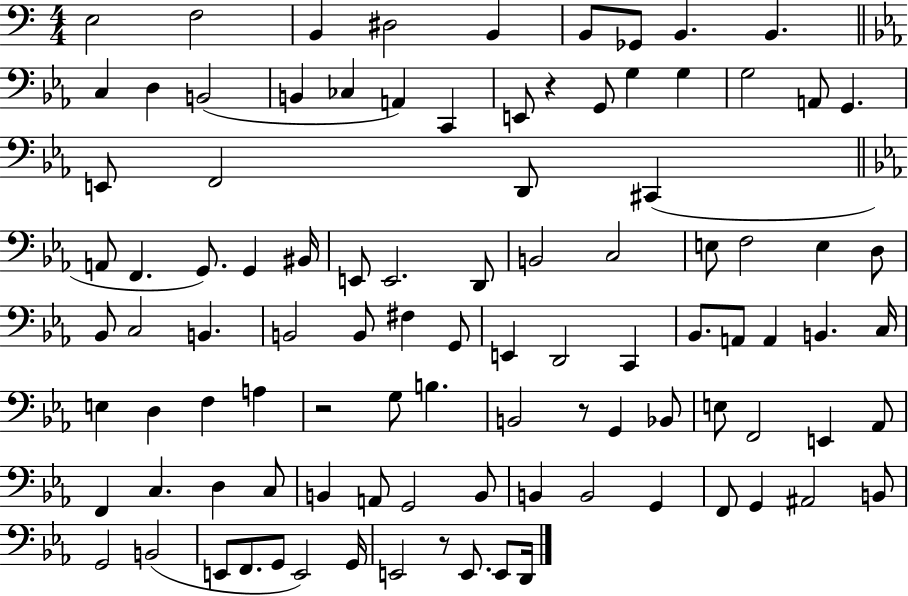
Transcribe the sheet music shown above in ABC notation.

X:1
T:
M:4/4
L:1/8
K:C clef=bass
E,4 F,4 | B,,2 ^D,4 B,,2 | B,, _G,, B,,3 B,,3 ||
K:Eb clef=bass
C,2 D,2 (=B,,4 | =B,,2 _C,2 =A,,2) =C,,2 | =E,, z2 G,, G,2 G,2 | G,4 =A,, G,,3 |
=E,, F,,4 D,, (^C,,2 ||
K:Cm clef=bass
=A,, F,,3 G,,3/2) G,,2 ^B,,/2 | =E,, =E,,6 D,, | =B,,4 C,4 | =E, F,4 =E,2 D, |
B,, C,4 =B,,3 | =B,,4 =B,, ^F,2 G,, | =E,,2 D,,4 C,,2 | B,,3/2 =A,, =A,,2 =B,,3 C,/2 |
=E,2 D,2 F,2 =A,2 | z4 G, =B,3 | =B,,4 z G,,2 _B,, | =E, F,,4 =E,,2 A,, |
F,,2 C,3 D,2 C, | =B,,2 =A,, G,,4 =B,, | =B,,2 =B,,4 G,,2 | F,, G,,2 ^A,,4 =B,, |
G,,4 (=B,,4 | =E,, F,,3/2 G,, =E,,4) G,,/2 | =E,,4 z =E,,3/2 =E,, D,,/2 |]